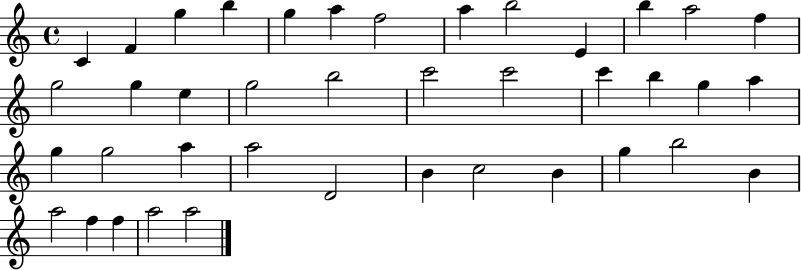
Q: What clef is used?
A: treble